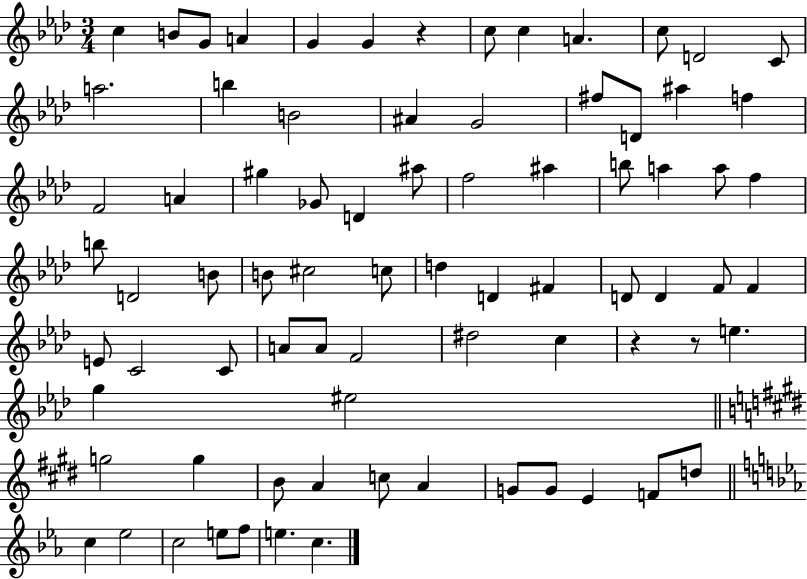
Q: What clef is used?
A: treble